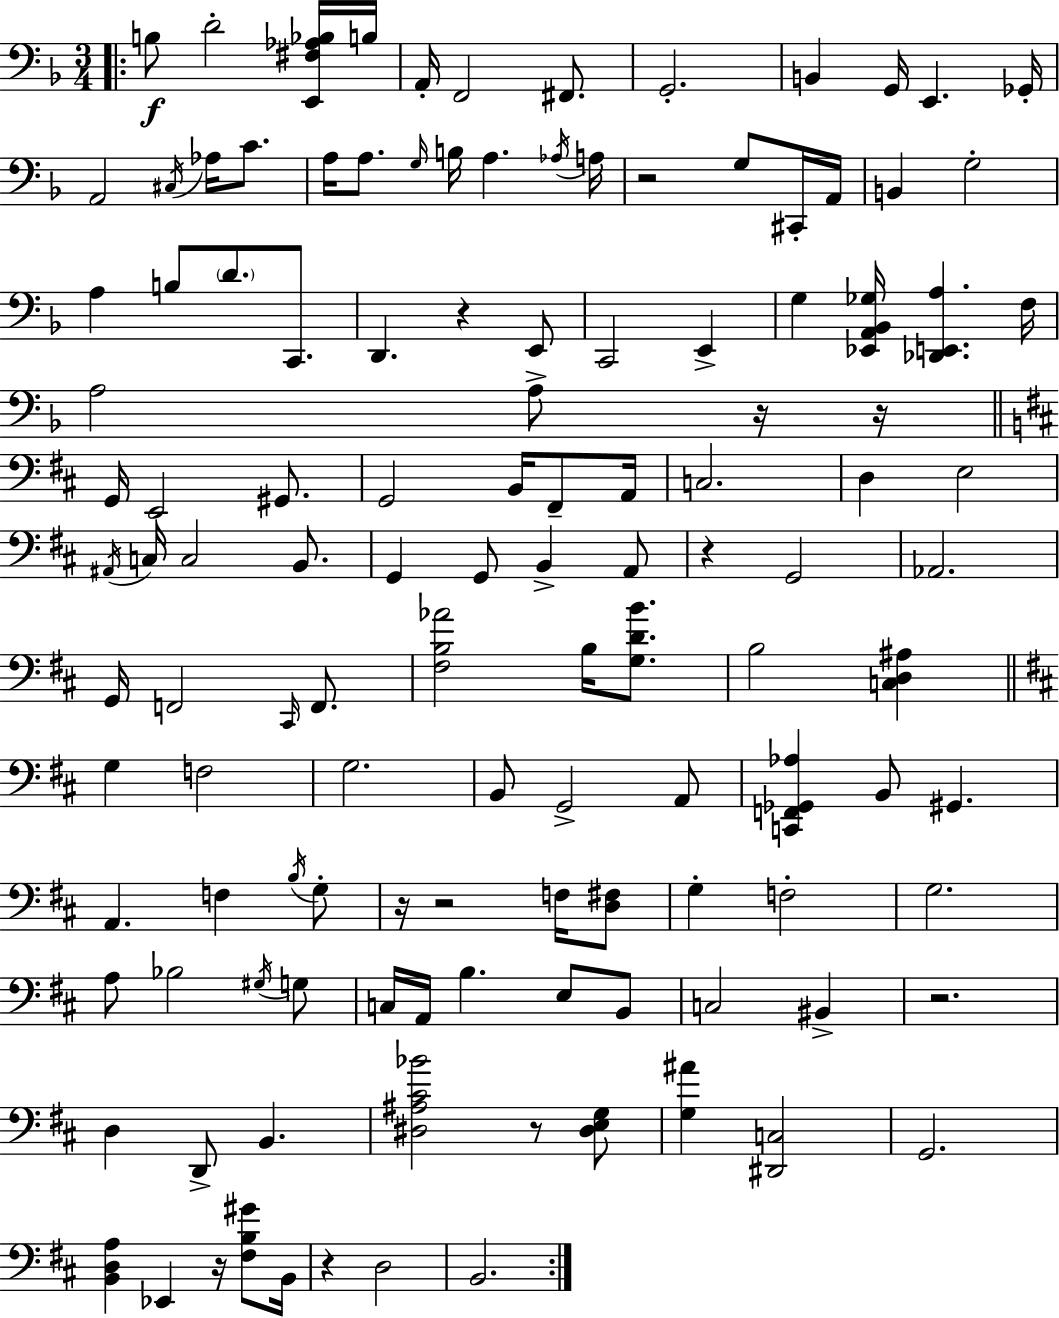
{
  \clef bass
  \numericTimeSignature
  \time 3/4
  \key d \minor
  \repeat volta 2 { \bar ".|:" b8\f d'2-. <e, fis aes bes>16 b16 | a,16-. f,2 fis,8. | g,2.-. | b,4 g,16 e,4. ges,16-. | \break a,2 \acciaccatura { cis16 } aes16 c'8. | a16 a8. \grace { g16 } b16 a4. \acciaccatura { aes16 } a16 | r2 g8 cis,16-. a,16 | b,4 g2-. | \break a4 b8 \parenthesize d'8. c,8. | d,4. r4 e,8 | c,2 e,4-> | g4 <ees, a, bes, ges>16 <des, e, a>4. f16 | \break a2 a8-> r16 r16 | \bar "||" \break \key d \major g,16 e,2 gis,8. | g,2 b,16 fis,8-- a,16 | c2. | d4 e2 | \break \acciaccatura { ais,16 } c16 c2 b,8. | g,4 g,8 b,4-> a,8 | r4 g,2 | aes,2. | \break g,16 f,2 \grace { cis,16 } f,8. | <fis b aes'>2 b16 <g d' b'>8. | b2 <c d ais>4 | \bar "||" \break \key d \major g4 f2 | g2. | b,8 g,2-> a,8 | <c, f, ges, aes>4 b,8 gis,4. | \break a,4. f4 \acciaccatura { b16 } g8-. | r16 r2 f16 <d fis>8 | g4-. f2-. | g2. | \break a8 bes2 \acciaccatura { gis16 } g8 | c16 a,16 b4. e8 b,8 | c2 bis,4-> | r2. | \break d4 d,8-> b,4. | <dis ais cis' bes'>2 r8 <dis e g>8 | <g ais'>4 <dis, c>2 | g,2. | \break <b, d a>4 ees,4 r16 <fis b gis'>8 b,16 | r4 d2 | b,2. | }
}